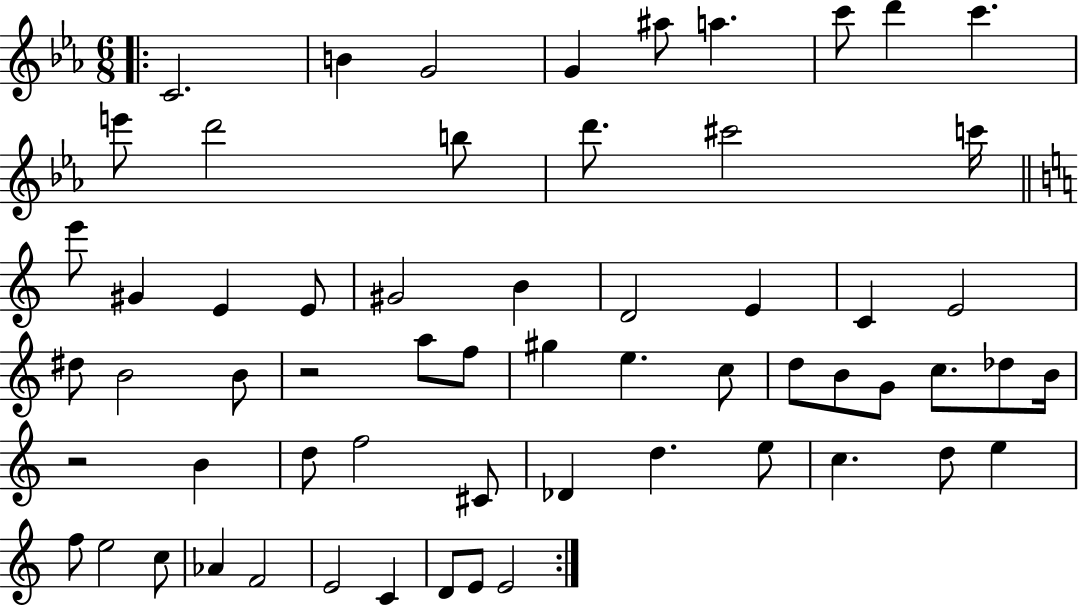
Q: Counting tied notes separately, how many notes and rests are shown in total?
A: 61